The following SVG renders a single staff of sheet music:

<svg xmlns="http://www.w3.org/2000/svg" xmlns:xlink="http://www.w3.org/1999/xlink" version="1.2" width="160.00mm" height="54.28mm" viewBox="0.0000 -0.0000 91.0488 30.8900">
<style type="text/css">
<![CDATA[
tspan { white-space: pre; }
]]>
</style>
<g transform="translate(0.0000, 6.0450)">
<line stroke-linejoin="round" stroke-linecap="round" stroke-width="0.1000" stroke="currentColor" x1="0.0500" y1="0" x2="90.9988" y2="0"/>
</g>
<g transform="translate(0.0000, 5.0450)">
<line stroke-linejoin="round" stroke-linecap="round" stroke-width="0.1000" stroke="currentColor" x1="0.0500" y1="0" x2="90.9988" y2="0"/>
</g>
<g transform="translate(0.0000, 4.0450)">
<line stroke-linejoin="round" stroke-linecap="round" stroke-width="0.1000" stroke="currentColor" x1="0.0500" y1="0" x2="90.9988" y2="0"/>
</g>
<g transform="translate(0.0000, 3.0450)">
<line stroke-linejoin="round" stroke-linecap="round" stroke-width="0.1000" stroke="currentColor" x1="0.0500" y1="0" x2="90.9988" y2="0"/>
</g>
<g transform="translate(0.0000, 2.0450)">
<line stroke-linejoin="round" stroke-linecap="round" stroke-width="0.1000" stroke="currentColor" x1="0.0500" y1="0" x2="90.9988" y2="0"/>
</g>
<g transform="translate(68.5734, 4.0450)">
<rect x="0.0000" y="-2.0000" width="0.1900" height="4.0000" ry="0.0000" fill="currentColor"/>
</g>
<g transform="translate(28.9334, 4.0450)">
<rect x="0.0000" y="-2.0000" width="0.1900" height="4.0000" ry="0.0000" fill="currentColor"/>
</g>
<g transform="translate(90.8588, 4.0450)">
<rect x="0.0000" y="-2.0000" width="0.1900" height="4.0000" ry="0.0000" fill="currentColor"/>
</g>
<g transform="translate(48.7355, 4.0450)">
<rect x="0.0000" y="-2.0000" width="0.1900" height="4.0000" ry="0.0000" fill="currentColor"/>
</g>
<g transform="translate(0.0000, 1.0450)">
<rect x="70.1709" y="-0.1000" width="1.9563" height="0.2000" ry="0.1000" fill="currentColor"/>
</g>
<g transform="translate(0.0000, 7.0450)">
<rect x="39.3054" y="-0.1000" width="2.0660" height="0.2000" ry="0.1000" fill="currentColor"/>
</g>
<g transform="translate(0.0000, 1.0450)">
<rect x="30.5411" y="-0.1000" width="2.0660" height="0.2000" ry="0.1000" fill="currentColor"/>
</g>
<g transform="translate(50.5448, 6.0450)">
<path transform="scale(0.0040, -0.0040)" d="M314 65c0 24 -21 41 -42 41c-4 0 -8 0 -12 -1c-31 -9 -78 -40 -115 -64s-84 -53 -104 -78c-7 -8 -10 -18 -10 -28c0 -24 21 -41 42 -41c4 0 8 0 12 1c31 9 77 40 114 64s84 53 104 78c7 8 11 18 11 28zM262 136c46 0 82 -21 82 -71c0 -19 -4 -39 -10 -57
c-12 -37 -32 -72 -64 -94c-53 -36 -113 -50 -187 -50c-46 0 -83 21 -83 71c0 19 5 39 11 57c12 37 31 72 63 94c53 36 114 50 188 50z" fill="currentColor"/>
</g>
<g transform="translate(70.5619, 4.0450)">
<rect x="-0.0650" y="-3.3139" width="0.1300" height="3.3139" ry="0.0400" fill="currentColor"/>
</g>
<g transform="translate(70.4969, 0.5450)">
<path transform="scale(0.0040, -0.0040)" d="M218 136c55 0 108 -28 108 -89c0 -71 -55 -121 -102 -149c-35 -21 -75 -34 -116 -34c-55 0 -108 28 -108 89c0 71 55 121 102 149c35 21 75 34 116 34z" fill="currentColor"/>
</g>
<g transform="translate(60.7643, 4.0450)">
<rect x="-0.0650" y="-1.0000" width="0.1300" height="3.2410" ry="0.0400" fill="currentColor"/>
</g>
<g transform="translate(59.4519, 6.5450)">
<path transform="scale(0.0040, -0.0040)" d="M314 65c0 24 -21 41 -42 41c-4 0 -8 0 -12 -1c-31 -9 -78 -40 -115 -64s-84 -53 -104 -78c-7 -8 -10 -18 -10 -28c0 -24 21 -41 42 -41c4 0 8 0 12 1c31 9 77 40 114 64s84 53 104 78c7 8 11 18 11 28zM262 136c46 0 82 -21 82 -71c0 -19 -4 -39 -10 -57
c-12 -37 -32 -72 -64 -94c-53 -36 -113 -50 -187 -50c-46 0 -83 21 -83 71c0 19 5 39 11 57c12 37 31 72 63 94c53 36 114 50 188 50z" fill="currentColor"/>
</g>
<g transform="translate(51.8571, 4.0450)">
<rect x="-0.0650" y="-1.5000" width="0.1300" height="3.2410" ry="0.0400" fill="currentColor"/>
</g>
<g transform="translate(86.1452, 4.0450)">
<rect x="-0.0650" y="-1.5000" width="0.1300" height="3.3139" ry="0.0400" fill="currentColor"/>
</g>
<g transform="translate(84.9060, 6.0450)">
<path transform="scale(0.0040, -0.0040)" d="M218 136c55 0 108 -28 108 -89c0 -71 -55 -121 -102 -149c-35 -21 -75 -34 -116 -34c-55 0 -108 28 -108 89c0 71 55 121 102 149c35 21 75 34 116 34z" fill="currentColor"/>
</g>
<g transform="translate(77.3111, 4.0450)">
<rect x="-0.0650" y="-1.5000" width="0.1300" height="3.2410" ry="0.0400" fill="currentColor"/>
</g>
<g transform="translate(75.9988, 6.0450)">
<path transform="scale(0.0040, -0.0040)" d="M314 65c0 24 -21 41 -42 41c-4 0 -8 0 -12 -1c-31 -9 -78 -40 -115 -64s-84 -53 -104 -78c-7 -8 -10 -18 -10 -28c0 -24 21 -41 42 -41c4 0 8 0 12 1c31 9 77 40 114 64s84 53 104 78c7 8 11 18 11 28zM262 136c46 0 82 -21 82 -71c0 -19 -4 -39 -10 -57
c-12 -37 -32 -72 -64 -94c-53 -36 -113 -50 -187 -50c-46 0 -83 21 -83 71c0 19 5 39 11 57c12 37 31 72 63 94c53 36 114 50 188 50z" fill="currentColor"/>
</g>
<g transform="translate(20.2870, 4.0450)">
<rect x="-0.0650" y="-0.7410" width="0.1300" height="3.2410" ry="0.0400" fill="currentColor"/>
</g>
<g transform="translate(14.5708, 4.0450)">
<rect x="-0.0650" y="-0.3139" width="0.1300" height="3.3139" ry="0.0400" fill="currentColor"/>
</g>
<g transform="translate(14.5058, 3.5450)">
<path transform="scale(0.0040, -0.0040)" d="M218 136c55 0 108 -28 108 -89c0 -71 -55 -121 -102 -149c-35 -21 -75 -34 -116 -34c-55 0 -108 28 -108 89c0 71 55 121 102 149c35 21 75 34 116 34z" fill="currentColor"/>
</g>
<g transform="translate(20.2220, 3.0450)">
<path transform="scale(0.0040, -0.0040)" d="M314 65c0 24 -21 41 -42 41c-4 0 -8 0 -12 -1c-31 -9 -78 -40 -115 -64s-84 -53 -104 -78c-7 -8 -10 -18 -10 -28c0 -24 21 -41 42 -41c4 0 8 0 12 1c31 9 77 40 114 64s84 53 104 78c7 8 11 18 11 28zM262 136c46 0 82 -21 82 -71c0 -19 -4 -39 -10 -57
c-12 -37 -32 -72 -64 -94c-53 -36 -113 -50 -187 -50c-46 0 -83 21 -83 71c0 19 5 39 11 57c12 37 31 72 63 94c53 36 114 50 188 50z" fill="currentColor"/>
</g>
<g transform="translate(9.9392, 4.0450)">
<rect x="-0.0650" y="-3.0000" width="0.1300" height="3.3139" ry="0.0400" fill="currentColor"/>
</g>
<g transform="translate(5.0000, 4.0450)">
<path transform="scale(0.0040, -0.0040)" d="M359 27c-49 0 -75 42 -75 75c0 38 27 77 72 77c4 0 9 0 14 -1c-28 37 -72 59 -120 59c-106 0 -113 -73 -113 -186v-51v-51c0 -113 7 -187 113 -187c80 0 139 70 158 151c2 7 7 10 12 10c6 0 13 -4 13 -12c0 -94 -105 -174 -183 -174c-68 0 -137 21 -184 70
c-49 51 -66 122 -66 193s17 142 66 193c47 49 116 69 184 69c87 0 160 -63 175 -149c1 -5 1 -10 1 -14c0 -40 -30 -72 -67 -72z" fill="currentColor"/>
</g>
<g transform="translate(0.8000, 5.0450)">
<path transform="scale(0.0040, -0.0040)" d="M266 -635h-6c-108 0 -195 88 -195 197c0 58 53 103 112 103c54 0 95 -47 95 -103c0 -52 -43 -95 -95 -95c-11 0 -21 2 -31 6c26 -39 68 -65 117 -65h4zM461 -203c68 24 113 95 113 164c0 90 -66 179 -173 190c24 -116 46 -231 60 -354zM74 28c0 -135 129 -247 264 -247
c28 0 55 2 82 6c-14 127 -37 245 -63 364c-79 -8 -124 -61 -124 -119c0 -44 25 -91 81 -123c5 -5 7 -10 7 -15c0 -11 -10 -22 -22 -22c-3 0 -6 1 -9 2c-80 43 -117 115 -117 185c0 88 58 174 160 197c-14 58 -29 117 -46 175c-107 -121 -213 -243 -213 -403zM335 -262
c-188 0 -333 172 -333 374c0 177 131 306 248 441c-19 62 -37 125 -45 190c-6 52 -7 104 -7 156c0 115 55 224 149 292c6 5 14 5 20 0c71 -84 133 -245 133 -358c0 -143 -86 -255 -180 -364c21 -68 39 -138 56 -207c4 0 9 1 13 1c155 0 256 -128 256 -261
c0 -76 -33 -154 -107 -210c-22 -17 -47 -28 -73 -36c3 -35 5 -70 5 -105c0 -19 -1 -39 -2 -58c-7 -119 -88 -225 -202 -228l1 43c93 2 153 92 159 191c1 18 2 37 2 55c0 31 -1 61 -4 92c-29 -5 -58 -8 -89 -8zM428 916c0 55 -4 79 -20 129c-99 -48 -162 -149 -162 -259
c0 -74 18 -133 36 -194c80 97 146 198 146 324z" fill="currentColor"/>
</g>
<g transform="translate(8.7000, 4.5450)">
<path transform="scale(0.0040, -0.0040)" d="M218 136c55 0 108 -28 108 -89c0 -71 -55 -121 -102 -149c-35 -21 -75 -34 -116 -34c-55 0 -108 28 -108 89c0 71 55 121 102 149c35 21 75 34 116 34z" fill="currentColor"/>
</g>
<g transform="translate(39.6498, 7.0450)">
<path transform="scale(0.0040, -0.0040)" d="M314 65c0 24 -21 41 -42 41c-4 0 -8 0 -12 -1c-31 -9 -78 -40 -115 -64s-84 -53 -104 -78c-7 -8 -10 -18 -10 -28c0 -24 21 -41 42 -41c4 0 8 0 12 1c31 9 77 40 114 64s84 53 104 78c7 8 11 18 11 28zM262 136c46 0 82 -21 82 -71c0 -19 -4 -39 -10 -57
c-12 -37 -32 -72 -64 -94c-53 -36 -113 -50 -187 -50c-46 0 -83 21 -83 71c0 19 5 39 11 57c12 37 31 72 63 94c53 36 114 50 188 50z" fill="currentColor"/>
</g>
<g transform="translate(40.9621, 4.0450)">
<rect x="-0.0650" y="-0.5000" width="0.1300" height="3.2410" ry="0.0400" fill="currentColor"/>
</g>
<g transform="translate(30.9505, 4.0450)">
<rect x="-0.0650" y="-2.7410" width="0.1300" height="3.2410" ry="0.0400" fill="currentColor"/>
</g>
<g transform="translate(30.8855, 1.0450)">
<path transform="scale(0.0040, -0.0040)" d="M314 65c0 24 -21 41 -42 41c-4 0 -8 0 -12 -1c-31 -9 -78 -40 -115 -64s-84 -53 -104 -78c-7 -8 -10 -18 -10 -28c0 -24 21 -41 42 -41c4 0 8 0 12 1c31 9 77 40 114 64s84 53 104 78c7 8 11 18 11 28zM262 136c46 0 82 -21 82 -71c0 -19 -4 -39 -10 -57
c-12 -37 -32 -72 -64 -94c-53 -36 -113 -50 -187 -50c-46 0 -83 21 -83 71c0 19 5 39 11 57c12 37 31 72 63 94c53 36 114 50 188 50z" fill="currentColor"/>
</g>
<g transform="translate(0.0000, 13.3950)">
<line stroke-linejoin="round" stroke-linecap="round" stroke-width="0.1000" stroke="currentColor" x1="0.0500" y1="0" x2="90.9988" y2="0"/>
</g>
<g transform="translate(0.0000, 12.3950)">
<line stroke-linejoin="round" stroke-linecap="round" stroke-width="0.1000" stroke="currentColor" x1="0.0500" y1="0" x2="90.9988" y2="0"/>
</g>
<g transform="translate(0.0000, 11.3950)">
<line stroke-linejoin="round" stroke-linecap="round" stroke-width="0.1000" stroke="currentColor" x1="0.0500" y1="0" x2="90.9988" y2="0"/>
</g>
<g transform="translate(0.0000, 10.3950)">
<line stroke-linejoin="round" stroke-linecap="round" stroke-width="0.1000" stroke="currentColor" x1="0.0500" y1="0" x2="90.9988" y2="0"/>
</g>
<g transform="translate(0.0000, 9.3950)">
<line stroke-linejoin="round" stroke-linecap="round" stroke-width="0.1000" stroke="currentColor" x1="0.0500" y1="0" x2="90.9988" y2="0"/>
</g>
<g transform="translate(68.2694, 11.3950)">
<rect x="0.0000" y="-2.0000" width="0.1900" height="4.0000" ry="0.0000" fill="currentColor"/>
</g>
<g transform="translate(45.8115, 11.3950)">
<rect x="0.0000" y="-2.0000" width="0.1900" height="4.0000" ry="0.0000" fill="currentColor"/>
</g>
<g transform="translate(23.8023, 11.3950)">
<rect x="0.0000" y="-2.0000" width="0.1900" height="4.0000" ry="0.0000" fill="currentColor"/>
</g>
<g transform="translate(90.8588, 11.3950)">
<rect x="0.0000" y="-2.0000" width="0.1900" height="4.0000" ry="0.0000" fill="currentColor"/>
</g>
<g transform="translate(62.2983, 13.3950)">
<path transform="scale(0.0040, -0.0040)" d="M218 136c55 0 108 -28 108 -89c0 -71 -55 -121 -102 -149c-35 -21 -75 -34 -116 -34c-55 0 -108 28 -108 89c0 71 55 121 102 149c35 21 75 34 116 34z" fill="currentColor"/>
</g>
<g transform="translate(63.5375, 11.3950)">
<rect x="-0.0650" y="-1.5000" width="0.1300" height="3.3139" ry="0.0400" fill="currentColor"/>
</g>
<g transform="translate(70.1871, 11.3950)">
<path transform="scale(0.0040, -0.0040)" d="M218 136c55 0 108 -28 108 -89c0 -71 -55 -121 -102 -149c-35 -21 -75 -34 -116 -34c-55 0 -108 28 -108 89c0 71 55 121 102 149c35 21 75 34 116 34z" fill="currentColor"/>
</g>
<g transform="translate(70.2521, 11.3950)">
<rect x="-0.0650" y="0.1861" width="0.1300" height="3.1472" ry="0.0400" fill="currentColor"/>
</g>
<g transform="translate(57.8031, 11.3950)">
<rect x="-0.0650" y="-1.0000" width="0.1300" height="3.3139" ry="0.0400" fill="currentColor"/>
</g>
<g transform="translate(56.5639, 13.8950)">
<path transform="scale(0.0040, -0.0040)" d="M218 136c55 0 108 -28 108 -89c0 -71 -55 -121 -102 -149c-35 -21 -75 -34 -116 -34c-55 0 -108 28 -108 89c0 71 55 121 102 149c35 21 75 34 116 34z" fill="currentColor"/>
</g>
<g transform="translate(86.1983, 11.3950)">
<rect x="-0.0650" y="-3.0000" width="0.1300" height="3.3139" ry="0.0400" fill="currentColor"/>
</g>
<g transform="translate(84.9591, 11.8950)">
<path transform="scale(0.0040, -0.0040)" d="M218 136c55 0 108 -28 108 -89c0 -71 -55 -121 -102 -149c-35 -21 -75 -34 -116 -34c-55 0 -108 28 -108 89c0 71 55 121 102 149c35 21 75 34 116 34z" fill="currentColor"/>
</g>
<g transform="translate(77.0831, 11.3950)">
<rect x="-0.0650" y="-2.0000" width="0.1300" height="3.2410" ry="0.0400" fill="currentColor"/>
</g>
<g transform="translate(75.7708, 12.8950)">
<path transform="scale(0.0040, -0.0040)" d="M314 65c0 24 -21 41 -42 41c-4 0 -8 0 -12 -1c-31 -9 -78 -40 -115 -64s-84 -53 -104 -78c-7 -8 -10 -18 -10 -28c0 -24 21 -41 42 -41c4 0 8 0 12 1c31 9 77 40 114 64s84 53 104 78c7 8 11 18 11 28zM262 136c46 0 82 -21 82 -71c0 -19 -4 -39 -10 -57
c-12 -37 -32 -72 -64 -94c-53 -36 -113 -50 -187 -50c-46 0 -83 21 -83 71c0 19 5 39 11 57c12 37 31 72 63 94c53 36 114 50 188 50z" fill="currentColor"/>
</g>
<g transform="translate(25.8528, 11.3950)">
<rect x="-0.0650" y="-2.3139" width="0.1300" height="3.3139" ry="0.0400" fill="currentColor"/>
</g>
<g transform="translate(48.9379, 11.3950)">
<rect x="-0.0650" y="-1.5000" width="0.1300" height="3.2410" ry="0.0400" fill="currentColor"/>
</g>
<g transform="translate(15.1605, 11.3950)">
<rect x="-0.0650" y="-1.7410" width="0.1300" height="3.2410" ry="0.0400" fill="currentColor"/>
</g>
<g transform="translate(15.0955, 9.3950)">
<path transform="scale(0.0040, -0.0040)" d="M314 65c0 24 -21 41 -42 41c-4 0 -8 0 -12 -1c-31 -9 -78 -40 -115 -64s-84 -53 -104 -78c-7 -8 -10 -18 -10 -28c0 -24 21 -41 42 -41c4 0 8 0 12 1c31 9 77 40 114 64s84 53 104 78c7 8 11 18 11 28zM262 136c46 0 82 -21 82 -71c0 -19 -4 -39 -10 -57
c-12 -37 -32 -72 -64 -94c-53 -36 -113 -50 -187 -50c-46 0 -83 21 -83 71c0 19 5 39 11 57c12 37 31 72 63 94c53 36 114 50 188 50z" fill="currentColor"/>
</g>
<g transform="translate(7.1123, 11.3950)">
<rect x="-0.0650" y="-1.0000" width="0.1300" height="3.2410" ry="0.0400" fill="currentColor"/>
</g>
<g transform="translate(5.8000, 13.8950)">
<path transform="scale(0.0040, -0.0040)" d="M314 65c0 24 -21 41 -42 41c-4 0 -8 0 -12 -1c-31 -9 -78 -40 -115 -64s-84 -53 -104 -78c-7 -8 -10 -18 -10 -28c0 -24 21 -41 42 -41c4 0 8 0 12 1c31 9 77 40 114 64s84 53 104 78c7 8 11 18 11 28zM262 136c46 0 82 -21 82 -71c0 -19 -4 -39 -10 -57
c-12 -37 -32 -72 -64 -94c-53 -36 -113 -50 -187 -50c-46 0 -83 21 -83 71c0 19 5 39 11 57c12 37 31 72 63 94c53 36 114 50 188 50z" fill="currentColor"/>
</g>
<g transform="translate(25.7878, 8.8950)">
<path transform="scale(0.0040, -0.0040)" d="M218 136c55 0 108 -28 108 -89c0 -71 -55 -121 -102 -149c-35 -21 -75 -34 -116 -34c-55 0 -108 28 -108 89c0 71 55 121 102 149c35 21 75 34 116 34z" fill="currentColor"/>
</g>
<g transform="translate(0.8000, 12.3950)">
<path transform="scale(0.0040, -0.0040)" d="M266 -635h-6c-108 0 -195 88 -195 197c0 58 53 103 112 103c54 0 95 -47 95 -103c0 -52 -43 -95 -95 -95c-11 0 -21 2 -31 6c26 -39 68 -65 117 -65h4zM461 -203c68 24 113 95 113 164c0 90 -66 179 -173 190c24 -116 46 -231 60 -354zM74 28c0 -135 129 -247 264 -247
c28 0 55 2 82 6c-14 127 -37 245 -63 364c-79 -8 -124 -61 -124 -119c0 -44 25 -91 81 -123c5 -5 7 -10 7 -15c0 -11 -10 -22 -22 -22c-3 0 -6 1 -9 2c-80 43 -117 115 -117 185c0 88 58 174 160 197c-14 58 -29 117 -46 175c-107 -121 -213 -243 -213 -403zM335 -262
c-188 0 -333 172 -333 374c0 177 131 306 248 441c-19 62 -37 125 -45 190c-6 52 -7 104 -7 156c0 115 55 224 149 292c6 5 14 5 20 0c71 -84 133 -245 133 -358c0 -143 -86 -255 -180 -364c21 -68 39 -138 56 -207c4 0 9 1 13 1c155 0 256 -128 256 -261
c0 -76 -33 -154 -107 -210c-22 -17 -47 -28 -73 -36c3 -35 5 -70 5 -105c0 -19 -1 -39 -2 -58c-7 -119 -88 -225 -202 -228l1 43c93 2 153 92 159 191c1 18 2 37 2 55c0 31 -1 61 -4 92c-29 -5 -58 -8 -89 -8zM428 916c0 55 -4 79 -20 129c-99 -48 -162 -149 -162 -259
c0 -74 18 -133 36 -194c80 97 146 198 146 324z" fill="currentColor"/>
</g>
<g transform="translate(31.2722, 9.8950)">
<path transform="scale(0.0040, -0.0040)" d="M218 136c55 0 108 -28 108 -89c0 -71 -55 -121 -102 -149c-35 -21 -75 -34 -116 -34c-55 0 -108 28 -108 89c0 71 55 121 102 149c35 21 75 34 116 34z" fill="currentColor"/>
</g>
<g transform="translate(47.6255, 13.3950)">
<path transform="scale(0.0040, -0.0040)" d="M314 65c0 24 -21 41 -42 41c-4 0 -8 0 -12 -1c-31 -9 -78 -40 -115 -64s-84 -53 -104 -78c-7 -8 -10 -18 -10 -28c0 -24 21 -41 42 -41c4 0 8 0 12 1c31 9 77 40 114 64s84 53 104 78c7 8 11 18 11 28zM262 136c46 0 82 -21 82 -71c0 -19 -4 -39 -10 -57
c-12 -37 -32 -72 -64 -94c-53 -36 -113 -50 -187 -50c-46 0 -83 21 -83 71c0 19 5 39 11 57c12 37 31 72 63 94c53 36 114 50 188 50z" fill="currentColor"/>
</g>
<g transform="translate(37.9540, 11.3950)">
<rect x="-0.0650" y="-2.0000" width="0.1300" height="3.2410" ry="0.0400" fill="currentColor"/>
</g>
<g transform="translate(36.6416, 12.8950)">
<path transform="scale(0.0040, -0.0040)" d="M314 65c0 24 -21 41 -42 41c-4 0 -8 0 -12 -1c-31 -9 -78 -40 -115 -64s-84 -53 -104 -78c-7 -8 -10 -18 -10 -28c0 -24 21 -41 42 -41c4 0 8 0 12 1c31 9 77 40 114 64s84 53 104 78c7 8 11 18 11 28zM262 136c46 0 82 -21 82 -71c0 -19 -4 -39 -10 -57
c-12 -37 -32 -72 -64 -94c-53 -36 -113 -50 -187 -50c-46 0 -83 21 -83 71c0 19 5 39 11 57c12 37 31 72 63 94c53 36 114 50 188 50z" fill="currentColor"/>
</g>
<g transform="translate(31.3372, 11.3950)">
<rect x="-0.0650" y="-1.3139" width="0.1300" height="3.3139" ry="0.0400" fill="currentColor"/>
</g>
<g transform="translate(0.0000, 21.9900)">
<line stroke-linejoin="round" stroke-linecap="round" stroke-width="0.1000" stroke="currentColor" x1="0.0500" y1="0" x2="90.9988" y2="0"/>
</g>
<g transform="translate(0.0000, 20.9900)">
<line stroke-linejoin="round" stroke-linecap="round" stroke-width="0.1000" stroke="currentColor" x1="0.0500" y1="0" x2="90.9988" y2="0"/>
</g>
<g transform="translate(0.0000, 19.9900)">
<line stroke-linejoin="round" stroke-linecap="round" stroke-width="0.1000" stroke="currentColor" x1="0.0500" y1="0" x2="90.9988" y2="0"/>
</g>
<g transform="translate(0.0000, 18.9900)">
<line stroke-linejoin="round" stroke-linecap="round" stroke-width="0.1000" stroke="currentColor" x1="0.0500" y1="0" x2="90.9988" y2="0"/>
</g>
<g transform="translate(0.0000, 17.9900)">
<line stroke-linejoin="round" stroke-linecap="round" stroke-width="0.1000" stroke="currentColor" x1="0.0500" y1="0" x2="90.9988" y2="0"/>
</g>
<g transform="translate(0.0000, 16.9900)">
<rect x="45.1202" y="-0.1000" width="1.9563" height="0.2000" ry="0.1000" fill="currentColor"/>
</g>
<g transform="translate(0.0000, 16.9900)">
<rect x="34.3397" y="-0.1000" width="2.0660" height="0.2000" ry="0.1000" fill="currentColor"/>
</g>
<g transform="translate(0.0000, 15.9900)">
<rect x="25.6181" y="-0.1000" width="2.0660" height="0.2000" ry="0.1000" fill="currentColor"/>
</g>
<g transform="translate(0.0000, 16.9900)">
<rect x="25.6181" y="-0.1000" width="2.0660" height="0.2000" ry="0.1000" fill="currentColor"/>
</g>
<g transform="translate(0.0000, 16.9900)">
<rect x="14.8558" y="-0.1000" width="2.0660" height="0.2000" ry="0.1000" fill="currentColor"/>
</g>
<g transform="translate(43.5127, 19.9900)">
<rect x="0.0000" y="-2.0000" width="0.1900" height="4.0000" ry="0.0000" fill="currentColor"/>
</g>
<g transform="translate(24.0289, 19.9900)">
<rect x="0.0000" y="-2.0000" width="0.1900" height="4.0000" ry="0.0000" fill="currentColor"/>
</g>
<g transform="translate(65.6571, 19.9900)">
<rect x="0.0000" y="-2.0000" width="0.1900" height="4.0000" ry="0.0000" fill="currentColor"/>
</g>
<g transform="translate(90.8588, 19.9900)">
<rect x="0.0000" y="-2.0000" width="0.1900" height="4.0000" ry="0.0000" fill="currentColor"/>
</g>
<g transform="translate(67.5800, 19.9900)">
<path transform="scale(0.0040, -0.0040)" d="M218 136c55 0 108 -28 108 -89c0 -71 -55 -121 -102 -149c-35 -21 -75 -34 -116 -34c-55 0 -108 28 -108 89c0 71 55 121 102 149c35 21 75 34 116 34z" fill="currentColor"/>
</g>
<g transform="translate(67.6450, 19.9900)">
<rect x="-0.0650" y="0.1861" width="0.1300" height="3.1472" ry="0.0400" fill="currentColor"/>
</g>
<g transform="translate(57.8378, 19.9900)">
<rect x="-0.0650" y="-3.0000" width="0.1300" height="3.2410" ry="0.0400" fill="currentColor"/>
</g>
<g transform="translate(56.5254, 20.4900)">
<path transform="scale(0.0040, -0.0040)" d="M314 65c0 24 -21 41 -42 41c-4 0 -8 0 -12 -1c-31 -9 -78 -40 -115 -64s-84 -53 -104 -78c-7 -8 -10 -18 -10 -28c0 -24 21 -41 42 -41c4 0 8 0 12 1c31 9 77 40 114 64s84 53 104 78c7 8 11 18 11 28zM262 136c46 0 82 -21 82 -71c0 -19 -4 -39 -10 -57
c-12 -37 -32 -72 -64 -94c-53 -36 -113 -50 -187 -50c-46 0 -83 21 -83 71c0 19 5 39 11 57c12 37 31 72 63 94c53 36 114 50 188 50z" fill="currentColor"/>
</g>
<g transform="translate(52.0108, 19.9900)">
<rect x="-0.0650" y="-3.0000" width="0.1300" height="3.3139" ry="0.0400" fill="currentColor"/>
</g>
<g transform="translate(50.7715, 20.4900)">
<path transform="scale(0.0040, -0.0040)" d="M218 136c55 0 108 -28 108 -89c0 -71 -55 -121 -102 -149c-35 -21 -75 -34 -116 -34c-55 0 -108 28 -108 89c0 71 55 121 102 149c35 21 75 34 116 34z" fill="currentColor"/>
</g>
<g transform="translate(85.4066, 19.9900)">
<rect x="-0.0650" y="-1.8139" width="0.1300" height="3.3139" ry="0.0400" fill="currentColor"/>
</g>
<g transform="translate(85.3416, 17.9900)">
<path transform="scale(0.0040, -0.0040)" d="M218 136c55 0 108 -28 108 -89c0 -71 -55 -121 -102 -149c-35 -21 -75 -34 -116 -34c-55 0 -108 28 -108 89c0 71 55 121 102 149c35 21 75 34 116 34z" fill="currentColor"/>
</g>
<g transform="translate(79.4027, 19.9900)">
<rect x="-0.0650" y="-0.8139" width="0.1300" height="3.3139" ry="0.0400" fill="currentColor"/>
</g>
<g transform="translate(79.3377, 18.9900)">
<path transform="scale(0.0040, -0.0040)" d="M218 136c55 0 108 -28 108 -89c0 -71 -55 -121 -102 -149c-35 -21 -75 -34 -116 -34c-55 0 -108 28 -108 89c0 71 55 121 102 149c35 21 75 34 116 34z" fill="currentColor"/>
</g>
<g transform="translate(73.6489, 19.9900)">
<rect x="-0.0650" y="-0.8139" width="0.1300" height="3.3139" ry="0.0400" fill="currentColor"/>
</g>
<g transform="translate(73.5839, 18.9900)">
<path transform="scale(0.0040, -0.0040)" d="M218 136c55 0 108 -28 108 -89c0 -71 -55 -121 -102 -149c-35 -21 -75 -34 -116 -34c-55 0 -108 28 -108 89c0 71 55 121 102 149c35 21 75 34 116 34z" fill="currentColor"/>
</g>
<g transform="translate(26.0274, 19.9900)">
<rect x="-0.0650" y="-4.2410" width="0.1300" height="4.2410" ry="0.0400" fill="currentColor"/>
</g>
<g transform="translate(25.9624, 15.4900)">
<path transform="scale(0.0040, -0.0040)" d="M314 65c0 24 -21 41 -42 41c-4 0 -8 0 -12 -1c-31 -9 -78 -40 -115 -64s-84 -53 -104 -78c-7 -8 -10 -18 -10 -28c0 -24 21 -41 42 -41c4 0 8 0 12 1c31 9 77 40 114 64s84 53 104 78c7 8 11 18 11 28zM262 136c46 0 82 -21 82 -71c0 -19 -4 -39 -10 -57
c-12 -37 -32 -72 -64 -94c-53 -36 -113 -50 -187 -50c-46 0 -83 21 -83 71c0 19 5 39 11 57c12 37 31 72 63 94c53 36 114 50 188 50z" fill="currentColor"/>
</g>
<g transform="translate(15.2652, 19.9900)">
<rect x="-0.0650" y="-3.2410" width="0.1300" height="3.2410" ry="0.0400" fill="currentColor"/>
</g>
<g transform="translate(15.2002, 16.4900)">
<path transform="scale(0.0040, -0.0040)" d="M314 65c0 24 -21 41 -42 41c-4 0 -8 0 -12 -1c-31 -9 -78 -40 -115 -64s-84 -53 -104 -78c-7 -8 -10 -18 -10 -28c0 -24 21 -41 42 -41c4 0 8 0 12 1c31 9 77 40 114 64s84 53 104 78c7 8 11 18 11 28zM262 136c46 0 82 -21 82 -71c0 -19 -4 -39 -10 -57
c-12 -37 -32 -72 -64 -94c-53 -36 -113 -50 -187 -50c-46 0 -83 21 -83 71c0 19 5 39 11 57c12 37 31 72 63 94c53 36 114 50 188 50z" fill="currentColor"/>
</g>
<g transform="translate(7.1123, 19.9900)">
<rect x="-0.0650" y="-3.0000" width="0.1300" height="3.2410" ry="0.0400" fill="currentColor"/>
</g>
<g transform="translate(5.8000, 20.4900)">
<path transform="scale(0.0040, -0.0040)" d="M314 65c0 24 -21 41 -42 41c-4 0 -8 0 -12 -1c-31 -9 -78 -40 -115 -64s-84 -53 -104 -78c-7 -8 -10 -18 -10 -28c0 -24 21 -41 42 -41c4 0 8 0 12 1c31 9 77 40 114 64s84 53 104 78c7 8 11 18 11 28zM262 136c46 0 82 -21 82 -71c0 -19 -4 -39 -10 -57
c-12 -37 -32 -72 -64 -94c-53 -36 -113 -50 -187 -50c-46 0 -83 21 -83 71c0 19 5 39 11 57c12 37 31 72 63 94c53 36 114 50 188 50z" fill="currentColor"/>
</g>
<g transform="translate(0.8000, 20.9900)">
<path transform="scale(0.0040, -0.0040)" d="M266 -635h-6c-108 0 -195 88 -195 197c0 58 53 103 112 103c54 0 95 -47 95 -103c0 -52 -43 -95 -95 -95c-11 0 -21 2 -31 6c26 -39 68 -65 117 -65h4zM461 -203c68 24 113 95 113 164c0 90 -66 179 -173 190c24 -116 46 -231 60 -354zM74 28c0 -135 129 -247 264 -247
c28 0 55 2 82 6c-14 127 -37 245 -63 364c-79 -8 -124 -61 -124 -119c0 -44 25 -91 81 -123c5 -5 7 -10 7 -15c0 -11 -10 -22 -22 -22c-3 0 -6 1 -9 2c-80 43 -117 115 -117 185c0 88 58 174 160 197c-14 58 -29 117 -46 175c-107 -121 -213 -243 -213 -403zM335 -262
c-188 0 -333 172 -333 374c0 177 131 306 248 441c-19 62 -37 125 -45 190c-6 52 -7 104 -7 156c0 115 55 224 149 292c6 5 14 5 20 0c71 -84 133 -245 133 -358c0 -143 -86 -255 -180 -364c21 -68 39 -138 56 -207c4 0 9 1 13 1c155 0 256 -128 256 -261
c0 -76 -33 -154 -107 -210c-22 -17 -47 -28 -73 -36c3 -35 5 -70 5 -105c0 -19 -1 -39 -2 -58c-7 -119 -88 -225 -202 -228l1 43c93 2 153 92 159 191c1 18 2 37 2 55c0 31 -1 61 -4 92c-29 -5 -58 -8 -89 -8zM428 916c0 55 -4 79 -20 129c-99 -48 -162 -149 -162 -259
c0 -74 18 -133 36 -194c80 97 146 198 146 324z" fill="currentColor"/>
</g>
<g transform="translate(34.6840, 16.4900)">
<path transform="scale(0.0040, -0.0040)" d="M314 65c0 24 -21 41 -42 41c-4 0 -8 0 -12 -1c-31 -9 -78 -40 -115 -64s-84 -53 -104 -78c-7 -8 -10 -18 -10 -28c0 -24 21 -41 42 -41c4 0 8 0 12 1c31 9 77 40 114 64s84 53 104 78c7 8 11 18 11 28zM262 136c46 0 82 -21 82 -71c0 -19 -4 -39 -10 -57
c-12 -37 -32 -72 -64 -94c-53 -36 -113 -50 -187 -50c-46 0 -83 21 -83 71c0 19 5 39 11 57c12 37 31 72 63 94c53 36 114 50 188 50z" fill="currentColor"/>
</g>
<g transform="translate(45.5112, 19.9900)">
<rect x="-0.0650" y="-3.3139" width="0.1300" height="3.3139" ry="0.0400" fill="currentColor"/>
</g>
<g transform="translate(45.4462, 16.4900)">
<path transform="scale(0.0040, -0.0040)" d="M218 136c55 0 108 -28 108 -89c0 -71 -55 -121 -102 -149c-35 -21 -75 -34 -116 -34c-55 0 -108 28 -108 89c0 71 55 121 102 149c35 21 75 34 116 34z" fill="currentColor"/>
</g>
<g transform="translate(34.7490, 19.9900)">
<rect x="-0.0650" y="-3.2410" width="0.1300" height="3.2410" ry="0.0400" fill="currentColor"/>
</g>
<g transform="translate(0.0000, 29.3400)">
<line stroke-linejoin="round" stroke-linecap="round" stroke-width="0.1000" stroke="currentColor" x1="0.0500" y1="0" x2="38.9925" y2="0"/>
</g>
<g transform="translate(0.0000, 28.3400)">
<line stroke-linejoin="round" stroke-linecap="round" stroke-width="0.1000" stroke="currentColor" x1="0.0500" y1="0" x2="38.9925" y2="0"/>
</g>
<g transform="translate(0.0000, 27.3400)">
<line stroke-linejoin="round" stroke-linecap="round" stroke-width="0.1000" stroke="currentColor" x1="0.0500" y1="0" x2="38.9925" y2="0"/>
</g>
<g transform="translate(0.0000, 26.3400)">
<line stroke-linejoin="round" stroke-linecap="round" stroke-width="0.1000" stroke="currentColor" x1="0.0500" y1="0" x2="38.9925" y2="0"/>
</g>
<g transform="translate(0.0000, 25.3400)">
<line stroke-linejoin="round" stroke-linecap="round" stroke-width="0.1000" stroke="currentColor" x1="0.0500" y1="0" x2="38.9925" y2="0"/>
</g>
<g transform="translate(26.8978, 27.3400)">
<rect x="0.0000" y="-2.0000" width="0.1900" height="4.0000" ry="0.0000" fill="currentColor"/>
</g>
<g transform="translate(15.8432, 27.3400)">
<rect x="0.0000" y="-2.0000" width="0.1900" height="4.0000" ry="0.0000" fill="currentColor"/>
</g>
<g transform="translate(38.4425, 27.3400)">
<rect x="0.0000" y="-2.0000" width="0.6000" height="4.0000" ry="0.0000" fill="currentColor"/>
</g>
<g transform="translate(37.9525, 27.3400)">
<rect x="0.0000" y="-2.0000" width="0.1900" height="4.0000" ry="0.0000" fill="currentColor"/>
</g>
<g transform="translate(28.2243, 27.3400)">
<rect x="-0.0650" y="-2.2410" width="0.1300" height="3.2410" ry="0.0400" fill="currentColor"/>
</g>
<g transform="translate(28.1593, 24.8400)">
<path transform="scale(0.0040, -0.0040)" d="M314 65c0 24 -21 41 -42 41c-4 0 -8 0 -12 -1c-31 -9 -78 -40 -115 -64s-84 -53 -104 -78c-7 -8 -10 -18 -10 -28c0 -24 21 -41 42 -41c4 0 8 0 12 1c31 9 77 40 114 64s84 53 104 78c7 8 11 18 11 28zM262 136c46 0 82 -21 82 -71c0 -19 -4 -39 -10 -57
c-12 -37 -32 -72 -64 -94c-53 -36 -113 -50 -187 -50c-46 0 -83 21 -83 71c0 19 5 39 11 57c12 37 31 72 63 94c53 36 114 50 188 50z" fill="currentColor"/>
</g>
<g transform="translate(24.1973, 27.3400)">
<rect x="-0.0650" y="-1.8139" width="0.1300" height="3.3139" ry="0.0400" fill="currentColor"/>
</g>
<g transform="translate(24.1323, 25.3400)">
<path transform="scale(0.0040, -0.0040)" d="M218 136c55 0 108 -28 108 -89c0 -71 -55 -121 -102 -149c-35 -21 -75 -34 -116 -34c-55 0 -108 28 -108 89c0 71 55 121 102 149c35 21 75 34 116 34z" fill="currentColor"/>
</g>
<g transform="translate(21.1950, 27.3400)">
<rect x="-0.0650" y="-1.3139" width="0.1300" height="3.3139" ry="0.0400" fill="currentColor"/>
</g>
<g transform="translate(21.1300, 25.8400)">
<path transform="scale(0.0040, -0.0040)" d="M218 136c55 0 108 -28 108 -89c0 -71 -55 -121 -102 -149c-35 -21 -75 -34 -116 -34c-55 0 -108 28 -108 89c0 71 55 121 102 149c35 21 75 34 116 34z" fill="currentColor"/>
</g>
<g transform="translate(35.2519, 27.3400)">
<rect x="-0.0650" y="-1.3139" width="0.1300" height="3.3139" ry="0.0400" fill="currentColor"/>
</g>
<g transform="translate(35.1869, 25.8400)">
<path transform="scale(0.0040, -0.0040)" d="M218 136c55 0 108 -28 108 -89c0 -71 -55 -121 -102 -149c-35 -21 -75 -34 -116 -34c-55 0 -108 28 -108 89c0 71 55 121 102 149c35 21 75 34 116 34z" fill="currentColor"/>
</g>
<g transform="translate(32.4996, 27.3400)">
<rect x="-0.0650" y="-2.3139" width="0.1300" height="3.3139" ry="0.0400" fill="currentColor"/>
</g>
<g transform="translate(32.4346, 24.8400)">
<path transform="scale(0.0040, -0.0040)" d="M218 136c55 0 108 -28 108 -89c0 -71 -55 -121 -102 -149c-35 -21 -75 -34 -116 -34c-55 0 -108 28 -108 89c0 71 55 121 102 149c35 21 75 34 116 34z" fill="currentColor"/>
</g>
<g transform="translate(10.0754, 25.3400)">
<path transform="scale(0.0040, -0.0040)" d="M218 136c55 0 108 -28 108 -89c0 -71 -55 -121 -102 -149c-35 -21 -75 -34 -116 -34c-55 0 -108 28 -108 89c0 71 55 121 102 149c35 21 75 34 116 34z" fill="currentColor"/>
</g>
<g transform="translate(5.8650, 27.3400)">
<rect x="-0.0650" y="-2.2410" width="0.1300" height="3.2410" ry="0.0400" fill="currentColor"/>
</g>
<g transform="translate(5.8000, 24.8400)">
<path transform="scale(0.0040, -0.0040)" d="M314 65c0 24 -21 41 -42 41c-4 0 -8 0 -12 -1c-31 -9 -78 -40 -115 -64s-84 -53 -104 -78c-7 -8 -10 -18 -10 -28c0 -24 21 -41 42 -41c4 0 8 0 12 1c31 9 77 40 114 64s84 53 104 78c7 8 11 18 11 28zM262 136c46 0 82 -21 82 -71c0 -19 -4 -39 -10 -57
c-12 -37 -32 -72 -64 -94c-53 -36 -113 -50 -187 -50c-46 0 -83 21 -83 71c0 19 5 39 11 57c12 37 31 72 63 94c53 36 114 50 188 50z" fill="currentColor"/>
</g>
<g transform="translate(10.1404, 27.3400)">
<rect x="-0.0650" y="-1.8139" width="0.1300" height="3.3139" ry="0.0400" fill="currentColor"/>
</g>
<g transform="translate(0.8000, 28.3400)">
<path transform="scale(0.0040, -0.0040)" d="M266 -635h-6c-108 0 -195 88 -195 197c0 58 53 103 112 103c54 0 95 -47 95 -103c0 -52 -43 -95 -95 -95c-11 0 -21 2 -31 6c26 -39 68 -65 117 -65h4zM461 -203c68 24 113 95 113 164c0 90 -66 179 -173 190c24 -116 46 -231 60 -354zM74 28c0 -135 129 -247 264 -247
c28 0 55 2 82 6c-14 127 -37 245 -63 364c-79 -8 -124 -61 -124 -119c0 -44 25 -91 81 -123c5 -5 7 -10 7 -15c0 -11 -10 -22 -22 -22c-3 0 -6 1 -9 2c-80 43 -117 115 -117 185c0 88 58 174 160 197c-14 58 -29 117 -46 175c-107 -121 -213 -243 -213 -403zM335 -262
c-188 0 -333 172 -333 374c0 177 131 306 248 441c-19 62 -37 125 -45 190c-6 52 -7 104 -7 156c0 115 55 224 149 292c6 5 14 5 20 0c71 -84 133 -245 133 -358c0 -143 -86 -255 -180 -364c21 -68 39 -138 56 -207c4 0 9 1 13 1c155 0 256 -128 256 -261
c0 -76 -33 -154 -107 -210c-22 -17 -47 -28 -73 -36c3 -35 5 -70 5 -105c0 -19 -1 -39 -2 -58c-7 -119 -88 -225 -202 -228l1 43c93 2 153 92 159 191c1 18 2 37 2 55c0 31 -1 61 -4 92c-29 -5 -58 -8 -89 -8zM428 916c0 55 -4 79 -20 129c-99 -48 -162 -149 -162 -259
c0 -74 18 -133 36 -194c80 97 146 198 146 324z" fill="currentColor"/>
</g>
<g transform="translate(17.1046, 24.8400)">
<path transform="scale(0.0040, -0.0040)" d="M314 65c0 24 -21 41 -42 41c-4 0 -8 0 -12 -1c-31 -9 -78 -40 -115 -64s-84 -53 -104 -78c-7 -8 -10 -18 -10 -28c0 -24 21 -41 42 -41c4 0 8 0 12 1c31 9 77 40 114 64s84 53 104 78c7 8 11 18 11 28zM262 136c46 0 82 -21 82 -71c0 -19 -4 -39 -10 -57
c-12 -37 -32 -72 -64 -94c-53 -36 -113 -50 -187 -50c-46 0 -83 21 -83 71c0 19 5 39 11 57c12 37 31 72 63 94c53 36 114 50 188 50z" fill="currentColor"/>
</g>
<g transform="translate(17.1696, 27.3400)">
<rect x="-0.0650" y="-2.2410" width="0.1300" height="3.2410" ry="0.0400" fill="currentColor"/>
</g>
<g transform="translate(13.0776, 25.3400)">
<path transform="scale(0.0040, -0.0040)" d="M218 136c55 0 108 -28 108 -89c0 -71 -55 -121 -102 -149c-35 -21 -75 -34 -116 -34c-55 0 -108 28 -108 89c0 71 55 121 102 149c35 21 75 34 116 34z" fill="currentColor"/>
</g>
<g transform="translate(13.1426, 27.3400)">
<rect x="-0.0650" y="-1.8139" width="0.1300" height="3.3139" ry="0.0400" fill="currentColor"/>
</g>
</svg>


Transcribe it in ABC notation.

X:1
T:
M:C
L:1/8
K:C
A2 c2 d4 | a4 C4 | E4 D4 | b2 E4 E2 |
D4 f4 | g2 e2 F4 | E4 D2 E2 | B2 F4 A2 |
A4 b4 | d'4 b4 | b2 A2 A4 | B2 d2 d2 f2 |
g4 f2 f2 | g4 e2 f2 | g4 g2 e2 |]